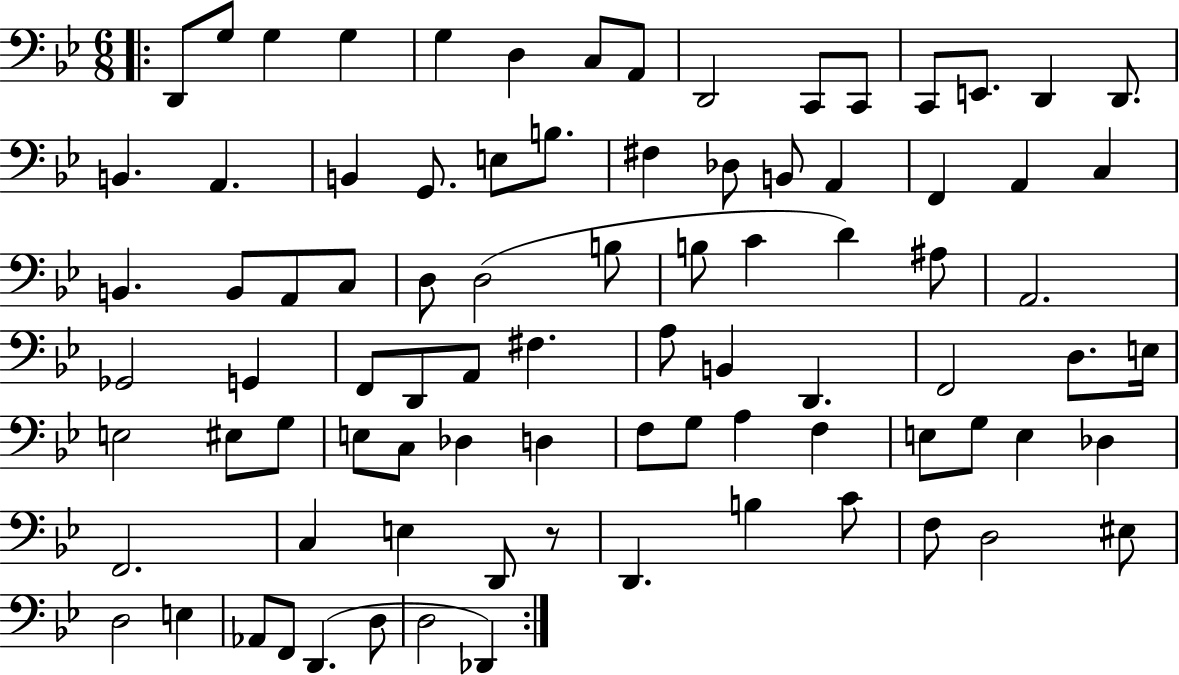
{
  \clef bass
  \numericTimeSignature
  \time 6/8
  \key bes \major
  \repeat volta 2 { \bar ".|:" d,8 g8 g4 g4 | g4 d4 c8 a,8 | d,2 c,8 c,8 | c,8 e,8. d,4 d,8. | \break b,4. a,4. | b,4 g,8. e8 b8. | fis4 des8 b,8 a,4 | f,4 a,4 c4 | \break b,4. b,8 a,8 c8 | d8 d2( b8 | b8 c'4 d'4) ais8 | a,2. | \break ges,2 g,4 | f,8 d,8 a,8 fis4. | a8 b,4 d,4. | f,2 d8. e16 | \break e2 eis8 g8 | e8 c8 des4 d4 | f8 g8 a4 f4 | e8 g8 e4 des4 | \break f,2. | c4 e4 d,8 r8 | d,4. b4 c'8 | f8 d2 eis8 | \break d2 e4 | aes,8 f,8 d,4.( d8 | d2 des,4) | }
}